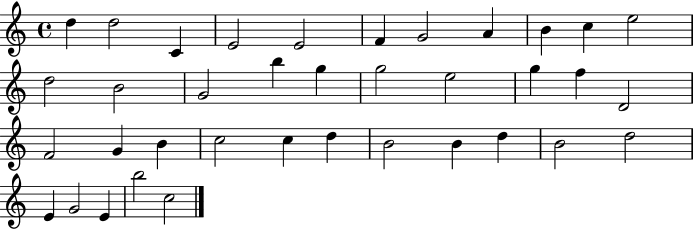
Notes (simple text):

D5/q D5/h C4/q E4/h E4/h F4/q G4/h A4/q B4/q C5/q E5/h D5/h B4/h G4/h B5/q G5/q G5/h E5/h G5/q F5/q D4/h F4/h G4/q B4/q C5/h C5/q D5/q B4/h B4/q D5/q B4/h D5/h E4/q G4/h E4/q B5/h C5/h